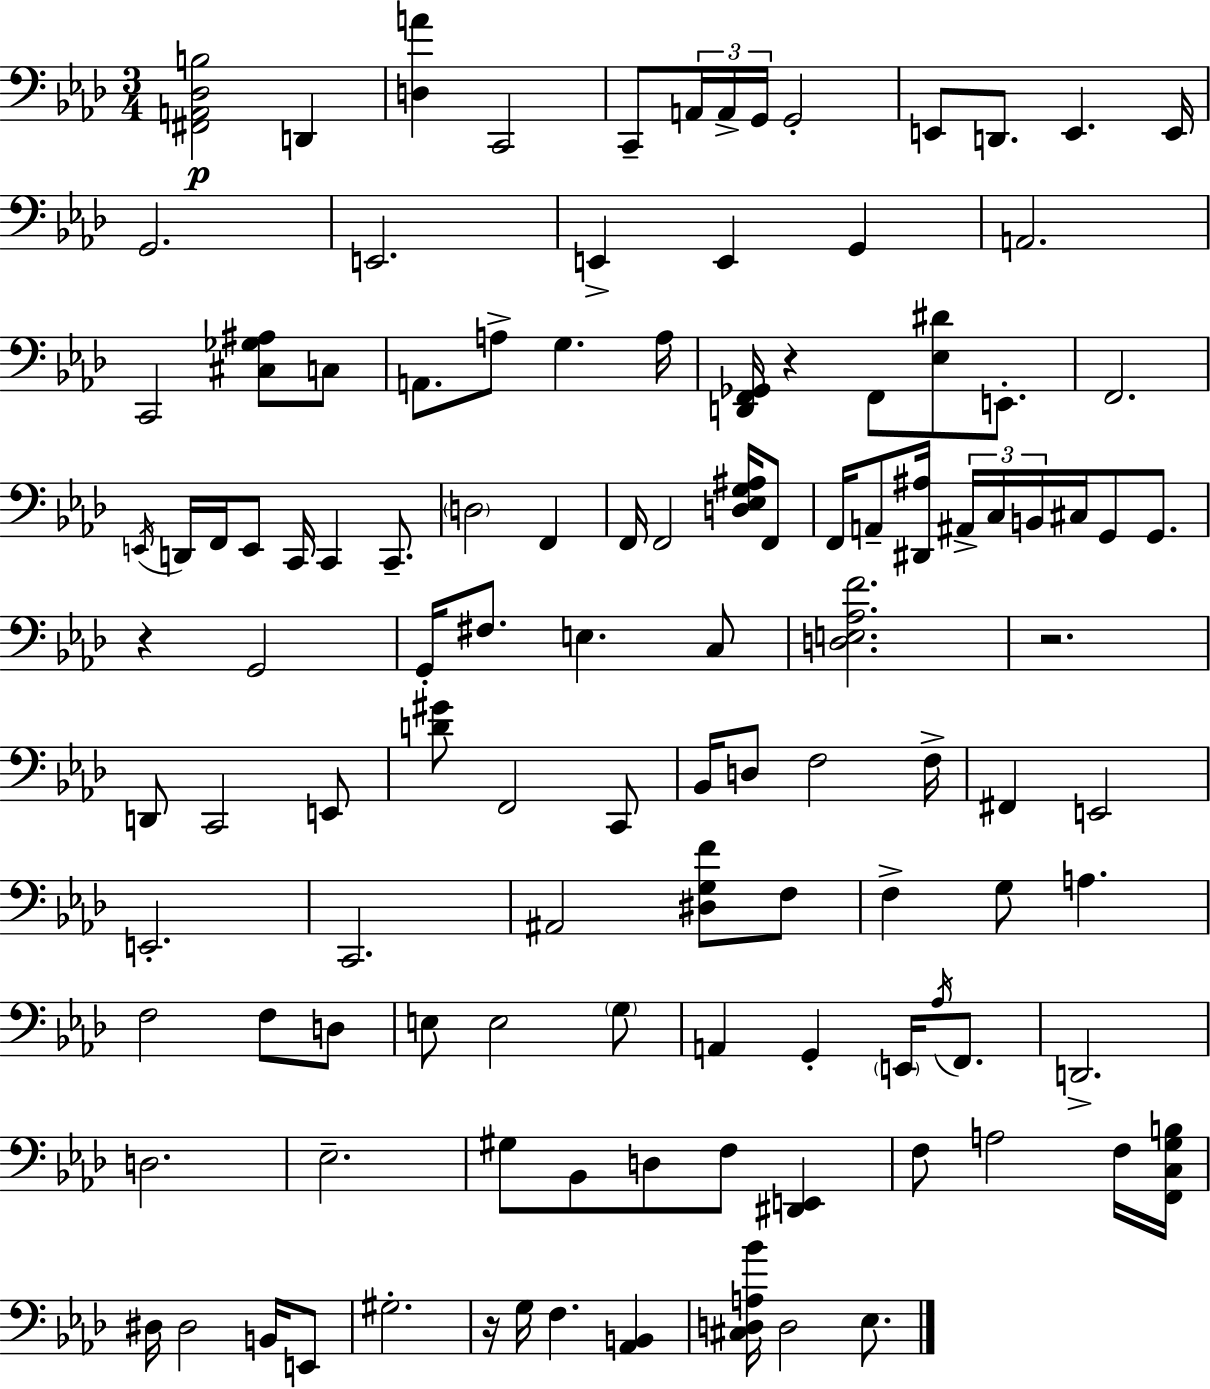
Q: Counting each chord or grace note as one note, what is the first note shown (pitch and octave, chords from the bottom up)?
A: [F#2,A2,Db3,B3]